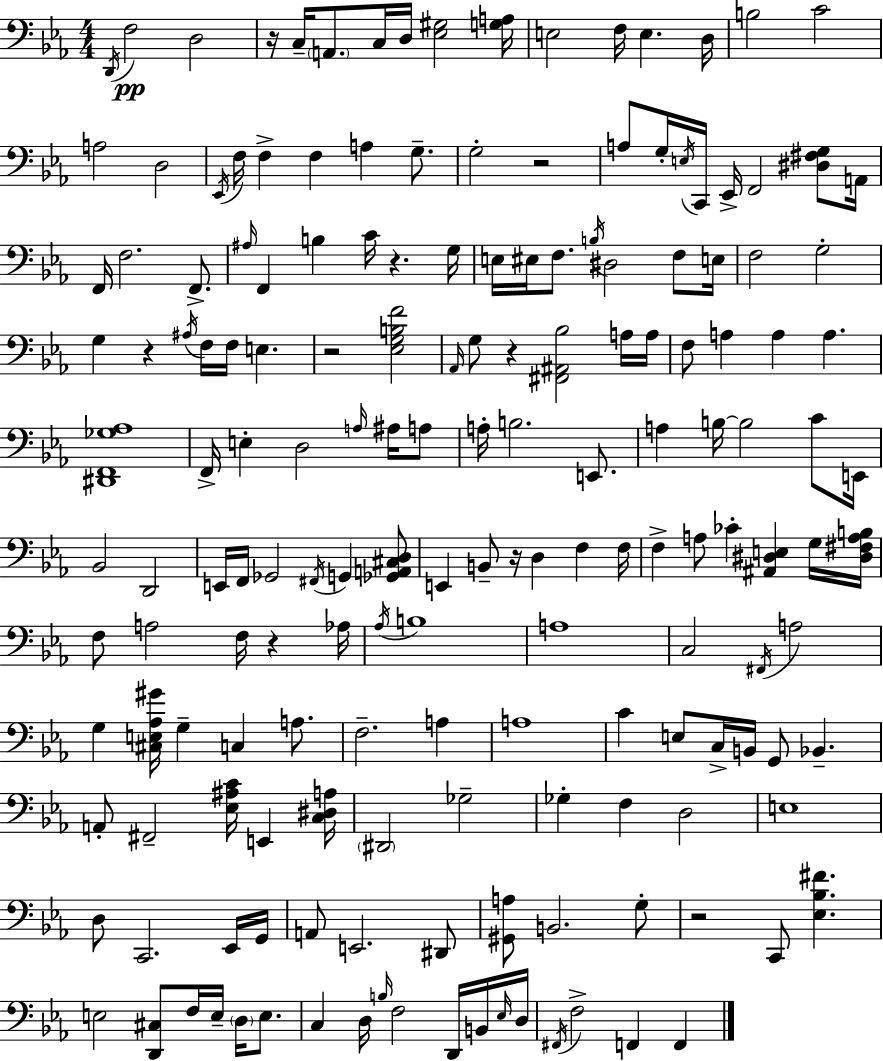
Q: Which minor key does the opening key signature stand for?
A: C minor